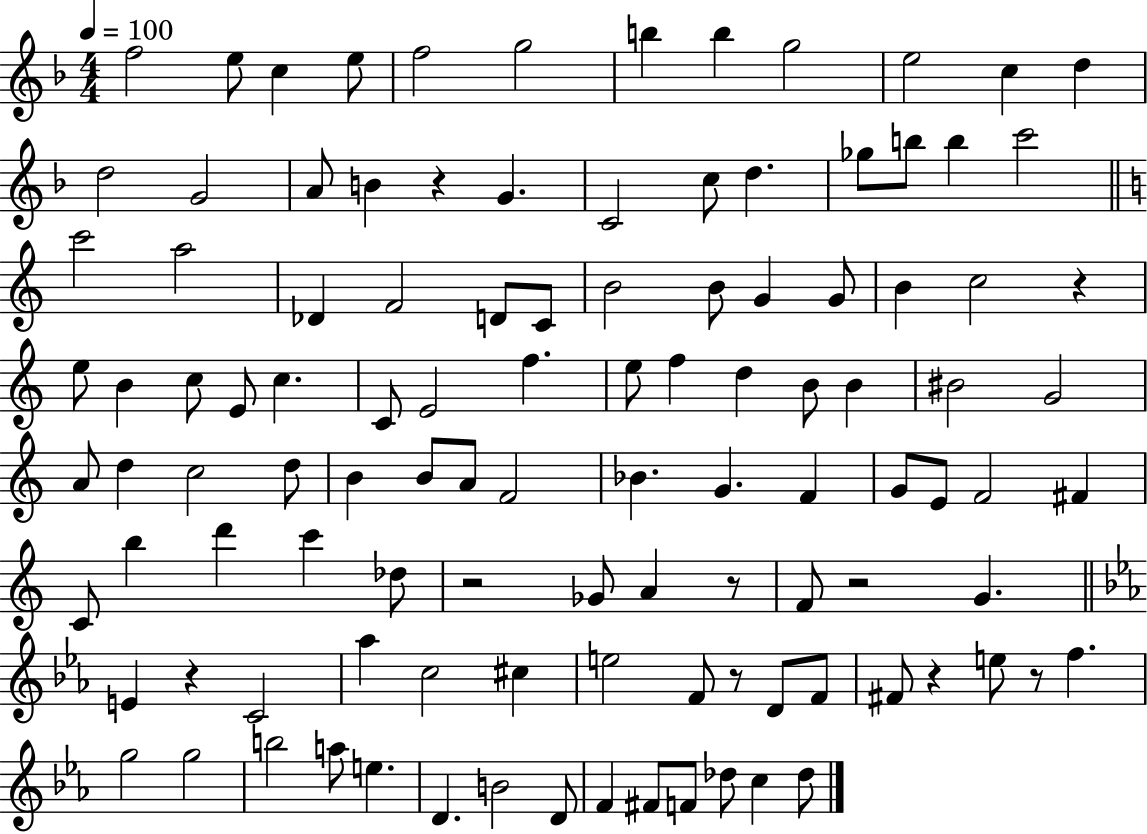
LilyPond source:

{
  \clef treble
  \numericTimeSignature
  \time 4/4
  \key f \major
  \tempo 4 = 100
  f''2 e''8 c''4 e''8 | f''2 g''2 | b''4 b''4 g''2 | e''2 c''4 d''4 | \break d''2 g'2 | a'8 b'4 r4 g'4. | c'2 c''8 d''4. | ges''8 b''8 b''4 c'''2 | \break \bar "||" \break \key c \major c'''2 a''2 | des'4 f'2 d'8 c'8 | b'2 b'8 g'4 g'8 | b'4 c''2 r4 | \break e''8 b'4 c''8 e'8 c''4. | c'8 e'2 f''4. | e''8 f''4 d''4 b'8 b'4 | bis'2 g'2 | \break a'8 d''4 c''2 d''8 | b'4 b'8 a'8 f'2 | bes'4. g'4. f'4 | g'8 e'8 f'2 fis'4 | \break c'8 b''4 d'''4 c'''4 des''8 | r2 ges'8 a'4 r8 | f'8 r2 g'4. | \bar "||" \break \key ees \major e'4 r4 c'2 | aes''4 c''2 cis''4 | e''2 f'8 r8 d'8 f'8 | fis'8 r4 e''8 r8 f''4. | \break g''2 g''2 | b''2 a''8 e''4. | d'4. b'2 d'8 | f'4 fis'8 f'8 des''8 c''4 des''8 | \break \bar "|."
}